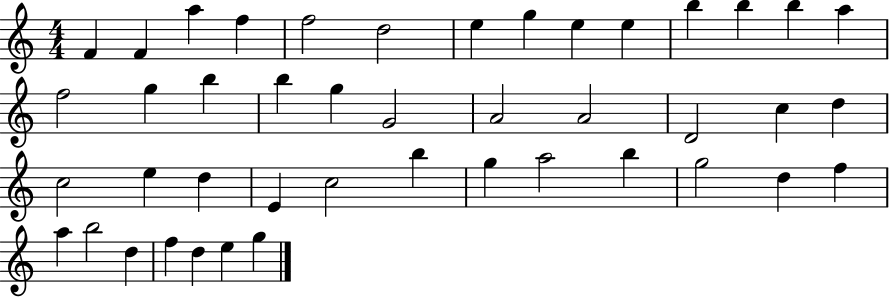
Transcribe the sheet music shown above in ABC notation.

X:1
T:
M:4/4
L:1/8
K:C
F2 F2 a2 f2 | f4 d4 | e2 g2 e2 e2 | b2 b2 b2 a2 |
f4 g2 b2 | b2 g2 G4 | A4 A4 | D4 c2 d2 |
c4 e2 d2 | E2 c4 b2 | g2 a4 b2 | g4 d2 f2 |
a2 b4 d2 | f2 d2 e2 g2 |]